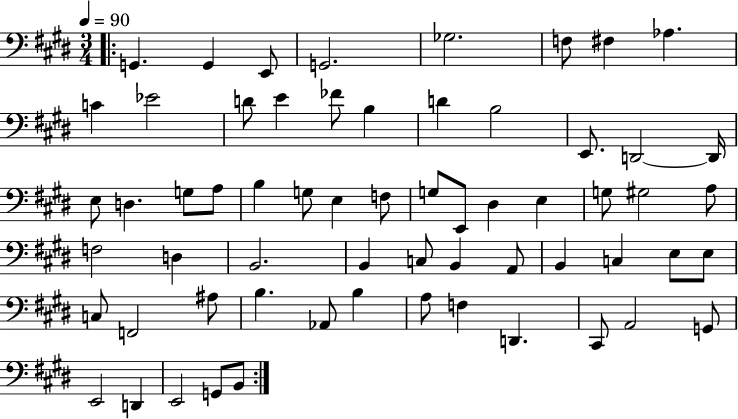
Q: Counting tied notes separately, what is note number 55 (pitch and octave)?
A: C#2